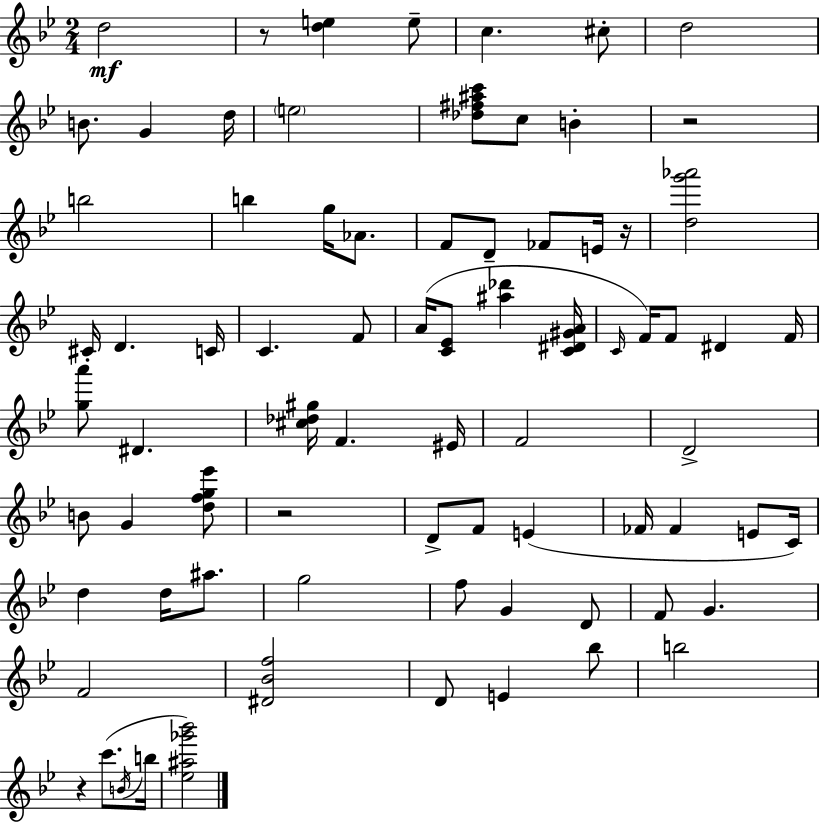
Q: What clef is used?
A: treble